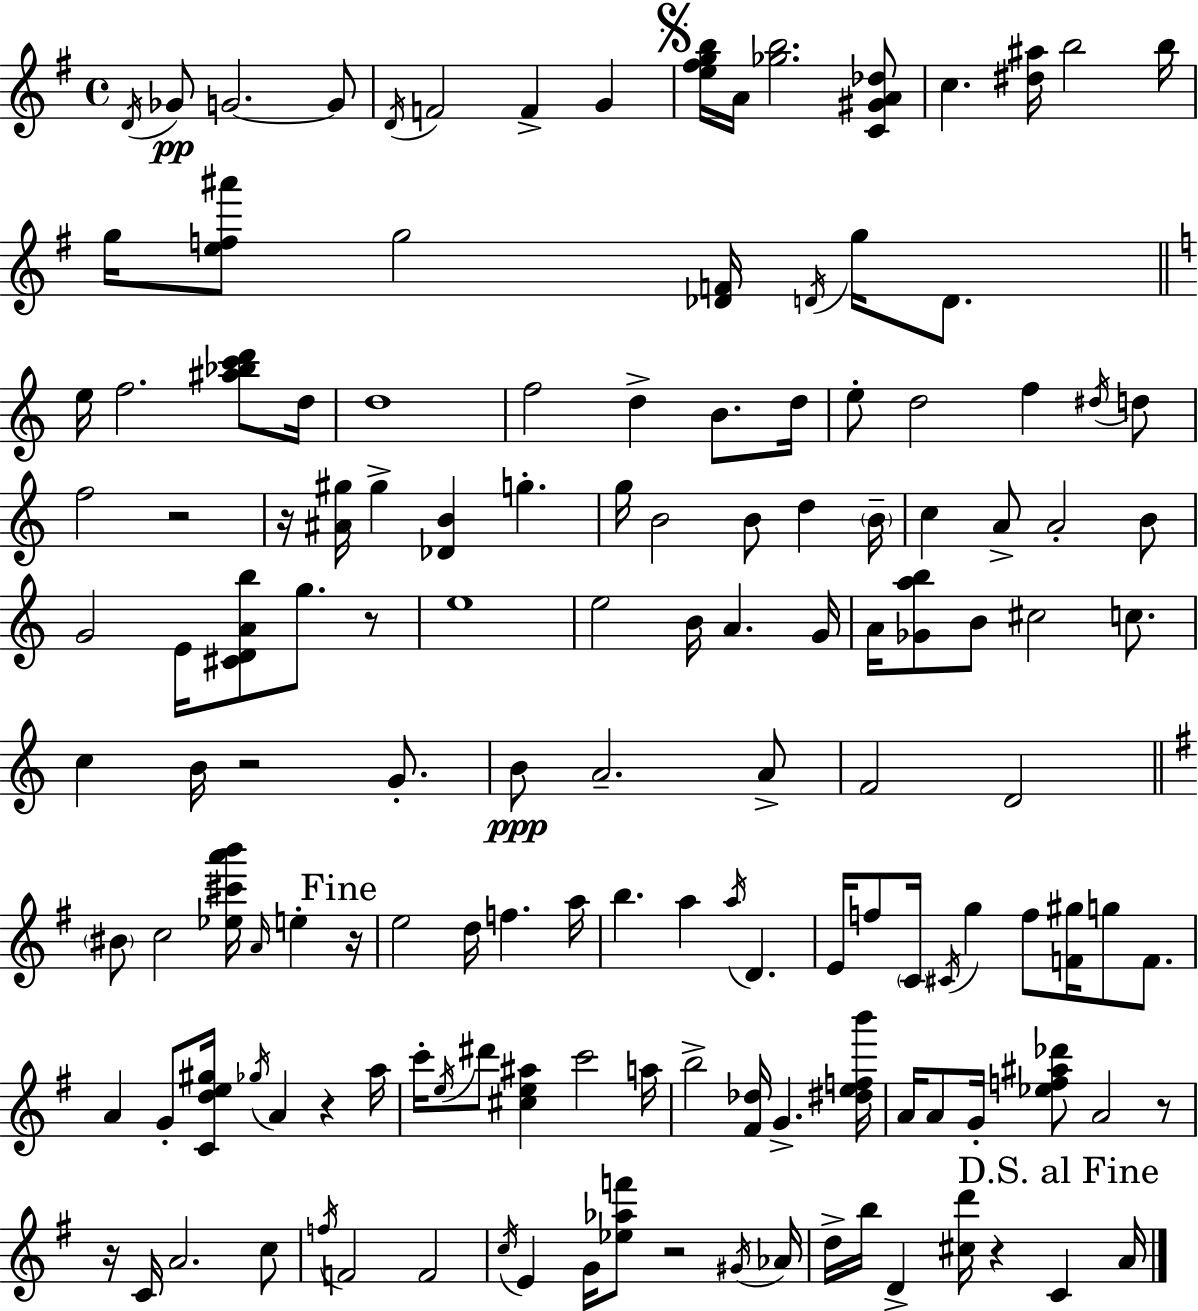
{
  \clef treble
  \time 4/4
  \defaultTimeSignature
  \key e \minor
  \acciaccatura { d'16 }\pp ges'8 g'2.~ g'8 | \acciaccatura { d'16 } f'2 f'4-> g'4 | \mark \markup { \musicglyph "scripts.segno" } <e'' fis'' g'' b''>16 a'16 <ges'' b''>2. <c' gis' a' des''>8 | c''4. <dis'' ais''>16 b''2 b''16 | \break g''16 <e'' f'' ais'''>8 g''2 <des' f'>16 \acciaccatura { d'16 } g''16 d'8. | \bar "||" \break \key c \major e''16 f''2. <ais'' bes'' c''' d'''>8 d''16 | d''1 | f''2 d''4-> b'8. d''16 | e''8-. d''2 f''4 \acciaccatura { dis''16 } d''8 | \break f''2 r2 | r16 <ais' gis''>16 gis''4-> <des' b'>4 g''4.-. | g''16 b'2 b'8 d''4 \parenthesize b'16-- | c''4 a'8-> a'2-. b'8 | \break g'2 e'16 <cis' d' a' b''>8 g''8. r8 | e''1 | e''2 b'16 a'4. g'16 | a'16 <ges' a'' b''>8 b'8 cis''2 c''8. | \break c''4 b'16 r2 g'8.-. | b'8\ppp a'2.-- a'8-> | f'2 d'2 | \bar "||" \break \key e \minor \parenthesize bis'8 c''2 <ees'' cis''' a''' b'''>16 \grace { a'16 } e''4-. r16 | \once \override Score.RehearsalMark.break-visibility = #begin-of-line-invisible \once \override Score.RehearsalMark.self-alignment-X = #RIGHT \mark "Fine" e''2 d''16 f''4. a''16 | b''4. a''4 \acciaccatura { a''16 } d'4. | e'16 f''8 \parenthesize c'16 \acciaccatura { cis'16 } g''4 f''8 <f' gis''>16 g''8 f'8. | \break a'4 g'8-. <c' d'' e'' gis''>16 \acciaccatura { ges''16 } a'4 r4 a''16 | c'''16-. \acciaccatura { e''16 } dis'''8 <cis'' e'' ais''>4 c'''2 a''16 | b''2-> <fis' des''>16 g'4.-> <dis'' e'' f'' b'''>16 | a'16 a'8 g'16-. <ees'' f'' ais'' des'''>8 a'2 r8 | \break r16 c'16 a'2. c''8 | \acciaccatura { f''16 } f'2 f'2 | \acciaccatura { c''16 } e'4 g'16 <ees'' aes'' f'''>8 r2 \acciaccatura { gis'16 } aes'16 | d''16-> b''16 d'4-> <cis'' d'''>16 r4 c'4 a'16 | \break \once \override Score.RehearsalMark.break-visibility = #begin-of-line-invisible \once \override Score.RehearsalMark.self-alignment-X = #RIGHT \mark "D.S. al Fine" \bar "|."
}